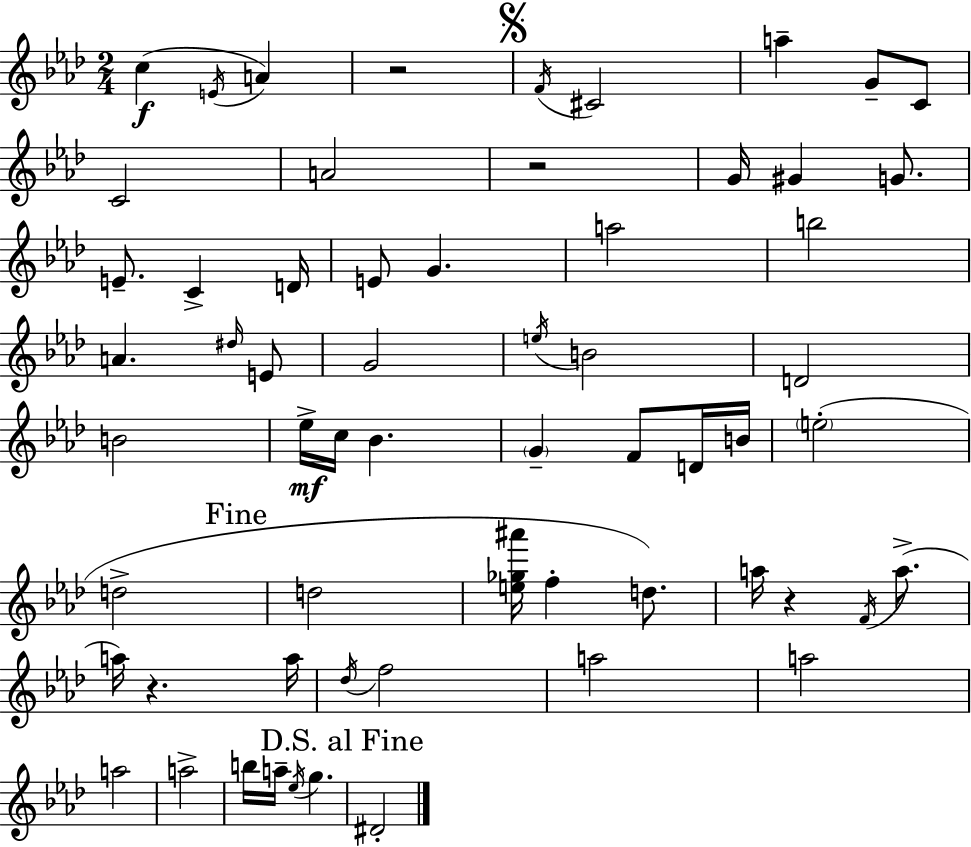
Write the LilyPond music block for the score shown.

{
  \clef treble
  \numericTimeSignature
  \time 2/4
  \key aes \major
  c''4(\f \acciaccatura { e'16 } a'4) | r2 | \mark \markup { \musicglyph "scripts.segno" } \acciaccatura { f'16 } cis'2 | a''4-- g'8-- c'8 | \break c'2 | a'2 | r2 | g'16 gis'4 g'8. | \break e'8.-- c'4-> d'16 | e'8 g'4. | a''2 | b''2 | \break a'4. \grace { dis''16 } e'8 | g'2 | \acciaccatura { e''16 } b'2 | d'2 | \break b'2 | ees''16->\mf c''16 bes'4. | \parenthesize g'4-- f'8 d'16 b'16 | \parenthesize e''2-.( | \break d''2-> | \once \override Score.RehearsalMark.break-visibility = #begin-of-line-invisible \once \override Score.RehearsalMark.self-alignment-X = #RIGHT \mark "Fine" d''2 | <e'' ges'' ais'''>16 f''4-. d''8.) | a''16 r4 \acciaccatura { f'16 }( a''8.-> | \break a''16) r4. a''16 | \acciaccatura { des''16 } f''2 | a''2 | a''2 | \break a''2 | a''2-> | b''16 a''16-- \acciaccatura { ees''16 } g''4. | dis'2-. | \break \once \override Score.RehearsalMark.break-visibility = #begin-of-line-invisible \once \override Score.RehearsalMark.self-alignment-X = #RIGHT \mark "D.S. al Fine" \bar "|."
}